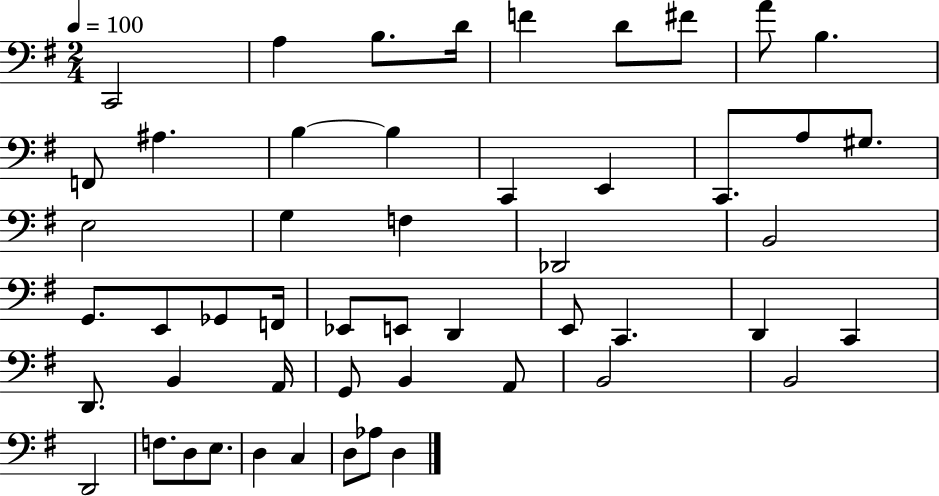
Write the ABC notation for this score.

X:1
T:
M:2/4
L:1/8
Q:1/4=100
K:G clef=bass
C,,4 | A,2 B,3/2 D/2 | =F2 D ^F | A B,3 |
=F,, ^A,3 | B,2- B,2 | C,,2 E,,2 | C,,3/2 A, ^G,3/2 |
E,4 | G,2 =F,2 | _D,,4 | B,,4 |
G,,3/2 E,, _G,, =F,,/2 | _E,, =E,, D,,2 | E,, C,,3 | D,,2 C,,2 |
D,,3/2 B,,2 A,,/2 | G,, B,,2 A,, | B,,4 | B,,4 |
D,,4 | =F,3/2 D, E,3/2 | D,2 C,2 | D, _A, D,2 |]